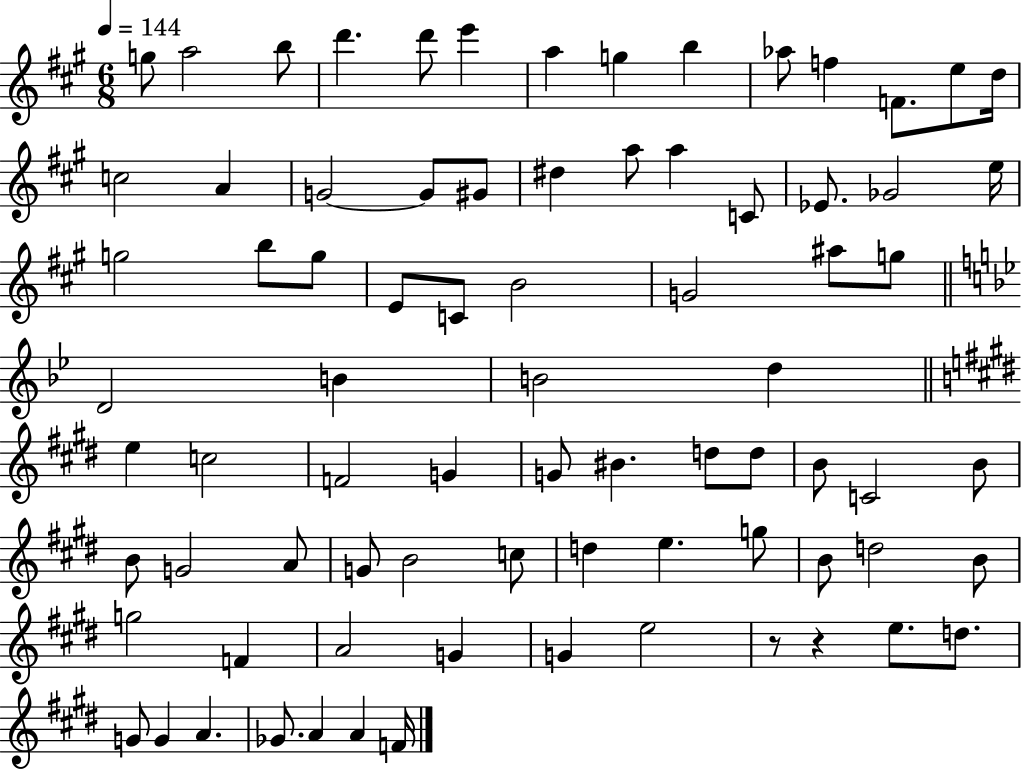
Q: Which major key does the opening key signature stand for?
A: A major